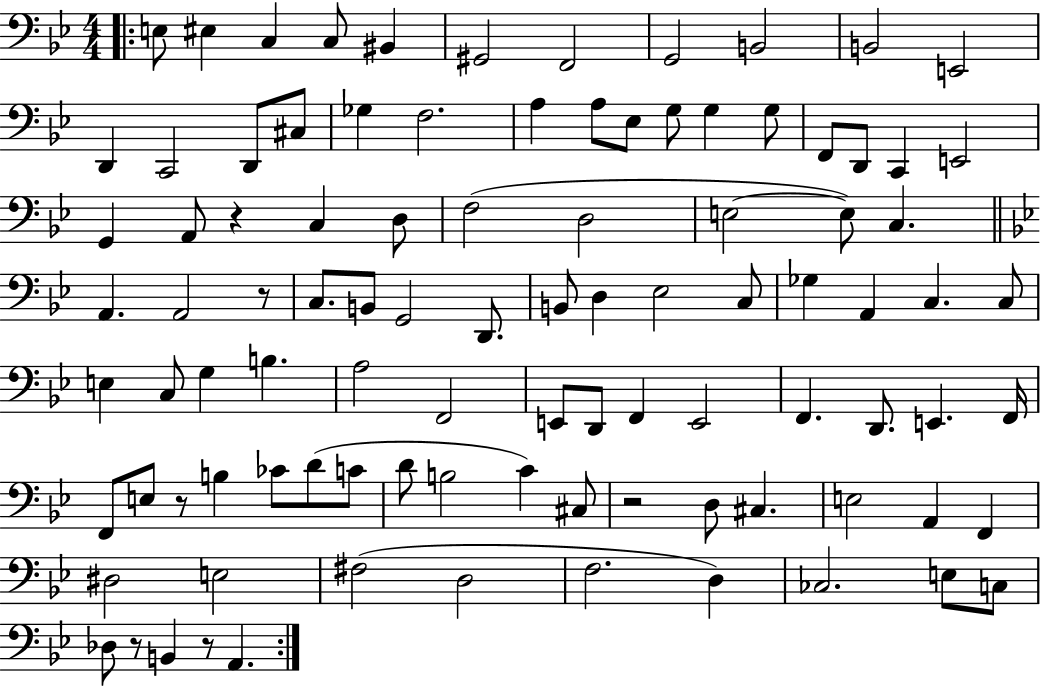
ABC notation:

X:1
T:
M:4/4
L:1/8
K:Bb clef=bass
|: =E, ^E,2 C,2 C, ^B,,2 | ^G,,4 F,,4 | G,,4 =B,,4 | =B,,4 =E,,4 |
D,,2 C,,4 D,, ^C, | _G,2 F,6 | A,2 A, E, G, G,2 G, | F,, D,, C,,2 =E,,4 |
G,,2 A,, z2 C,2 D, | (F,4 D,4 | =E,4- =E,) C,3 ||
K:Gm clef=bass
A,,3 A,,4 z | C,3/2 =B,, G,,4 D,,3/2 | =B,, D,2 E,4 C, | _G,2 A,,2 C,3 C, |
=E,2 C, G,2 =B,3 | A,4 F,,4 | =E,, D,, F,,2 =E,,4 | F,,3 D,,3/2 =E,,3 F,,/2 |
F,, =E, z =B,2 _C (D =C | D =B,4 C2) ^C, | z4 D, ^C,3 | =E,4 A,,2 F,,2 |
^D,4 =E,4 | (^F,4 D,4 | F,6 D,2) | _C,6 =E, =C, |
_D, z =B,,2 z A,,3 :|